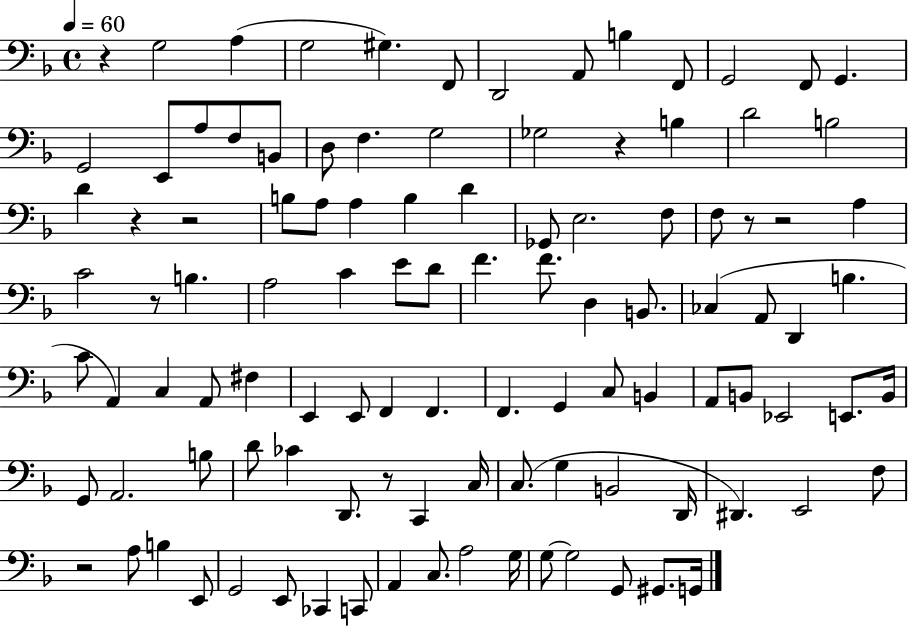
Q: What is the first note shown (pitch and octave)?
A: G3